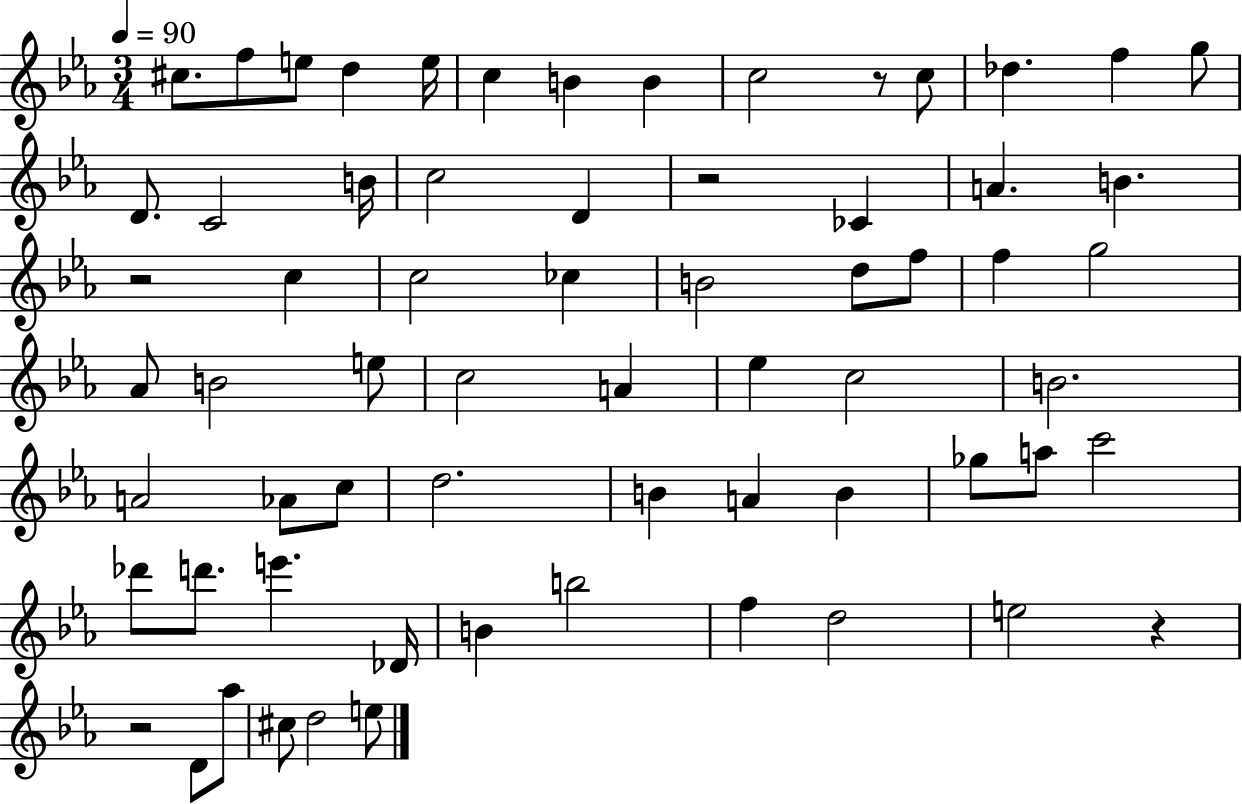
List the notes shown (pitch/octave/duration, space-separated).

C#5/e. F5/e E5/e D5/q E5/s C5/q B4/q B4/q C5/h R/e C5/e Db5/q. F5/q G5/e D4/e. C4/h B4/s C5/h D4/q R/h Cb4/q A4/q. B4/q. R/h C5/q C5/h Cb5/q B4/h D5/e F5/e F5/q G5/h Ab4/e B4/h E5/e C5/h A4/q Eb5/q C5/h B4/h. A4/h Ab4/e C5/e D5/h. B4/q A4/q B4/q Gb5/e A5/e C6/h Db6/e D6/e. E6/q. Db4/s B4/q B5/h F5/q D5/h E5/h R/q R/h D4/e Ab5/e C#5/e D5/h E5/e